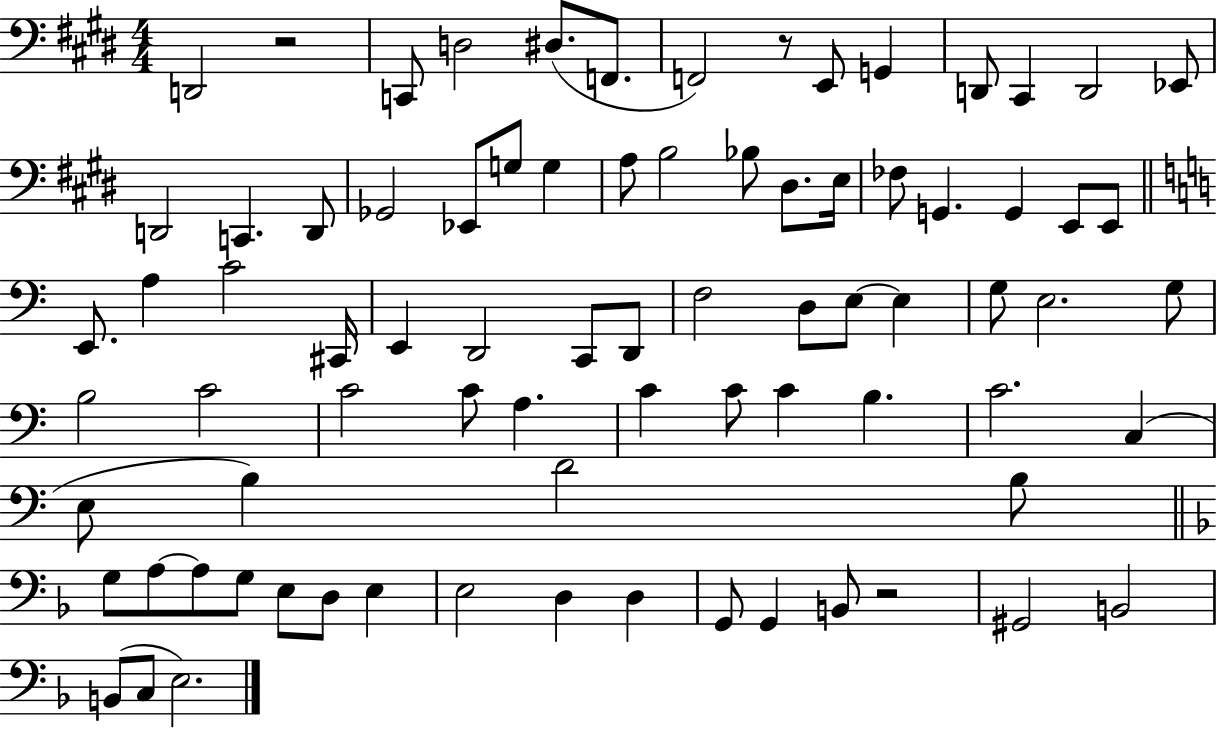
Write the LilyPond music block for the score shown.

{
  \clef bass
  \numericTimeSignature
  \time 4/4
  \key e \major
  d,2 r2 | c,8 d2 dis8.( f,8. | f,2) r8 e,8 g,4 | d,8 cis,4 d,2 ees,8 | \break d,2 c,4. d,8 | ges,2 ees,8 g8 g4 | a8 b2 bes8 dis8. e16 | fes8 g,4. g,4 e,8 e,8 | \break \bar "||" \break \key c \major e,8. a4 c'2 cis,16 | e,4 d,2 c,8 d,8 | f2 d8 e8~ e4 | g8 e2. g8 | \break b2 c'2 | c'2 c'8 a4. | c'4 c'8 c'4 b4. | c'2. c4( | \break e8 b4) d'2 b8 | \bar "||" \break \key f \major g8 a8~ a8 g8 e8 d8 e4 | e2 d4 d4 | g,8 g,4 b,8 r2 | gis,2 b,2 | \break b,8( c8 e2.) | \bar "|."
}